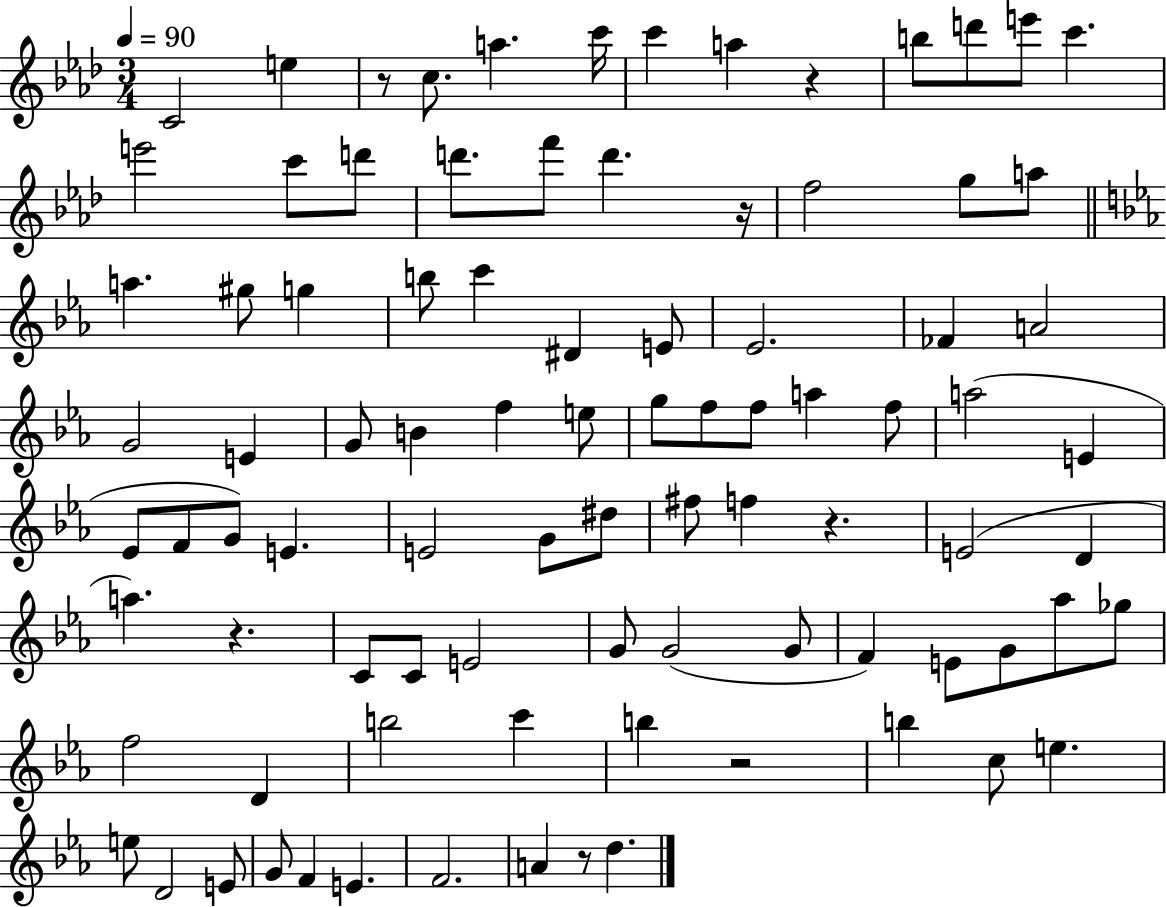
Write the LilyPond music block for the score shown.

{
  \clef treble
  \numericTimeSignature
  \time 3/4
  \key aes \major
  \tempo 4 = 90
  c'2 e''4 | r8 c''8. a''4. c'''16 | c'''4 a''4 r4 | b''8 d'''8 e'''8 c'''4. | \break e'''2 c'''8 d'''8 | d'''8. f'''8 d'''4. r16 | f''2 g''8 a''8 | \bar "||" \break \key ees \major a''4. gis''8 g''4 | b''8 c'''4 dis'4 e'8 | ees'2. | fes'4 a'2 | \break g'2 e'4 | g'8 b'4 f''4 e''8 | g''8 f''8 f''8 a''4 f''8 | a''2( e'4 | \break ees'8 f'8 g'8) e'4. | e'2 g'8 dis''8 | fis''8 f''4 r4. | e'2( d'4 | \break a''4.) r4. | c'8 c'8 e'2 | g'8 g'2( g'8 | f'4) e'8 g'8 aes''8 ges''8 | \break f''2 d'4 | b''2 c'''4 | b''4 r2 | b''4 c''8 e''4. | \break e''8 d'2 e'8 | g'8 f'4 e'4. | f'2. | a'4 r8 d''4. | \break \bar "|."
}